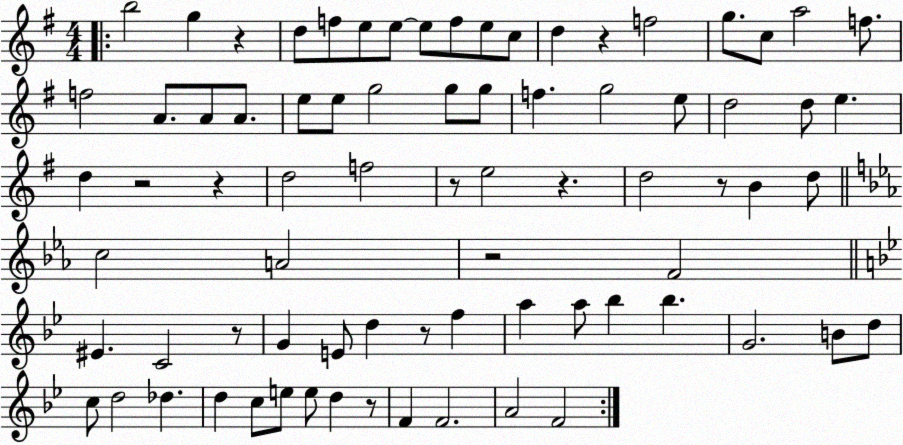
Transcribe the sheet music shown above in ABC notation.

X:1
T:
M:4/4
L:1/8
K:G
|: b4 g2 z2 | d =f e e- e =f e c | d2 z2 =f4 | g3/2 c a4 =f3/2 |
=f4 A3/2 A A3/2 | e e g4 g g | =f3 g4 e | d4 d e3 |
d2 z4 z2 | d4 =f4 | z e4 z3 | d4 z B2 d ||
K:Cm
c4 =A4 | z4 F4 ||
K:Bb
^E3 C4 z | G2 =E d2 z f2 | a2 a b2 b3 | G6 =B d |
c d4 _d3 | d2 c =e =e d2 z | F2 F6 | A4 F4 :|